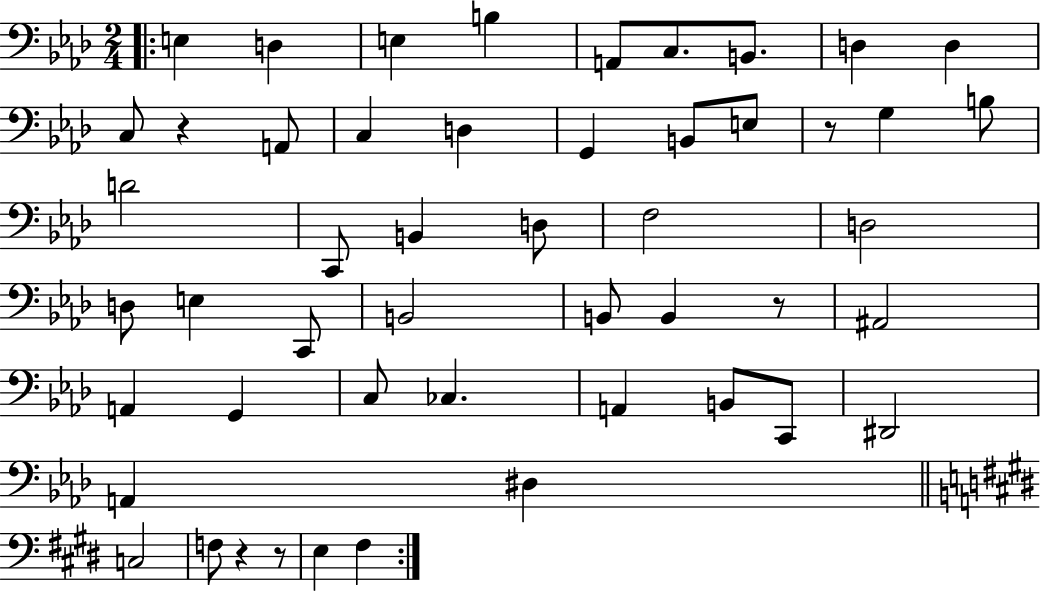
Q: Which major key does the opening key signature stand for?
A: Ab major